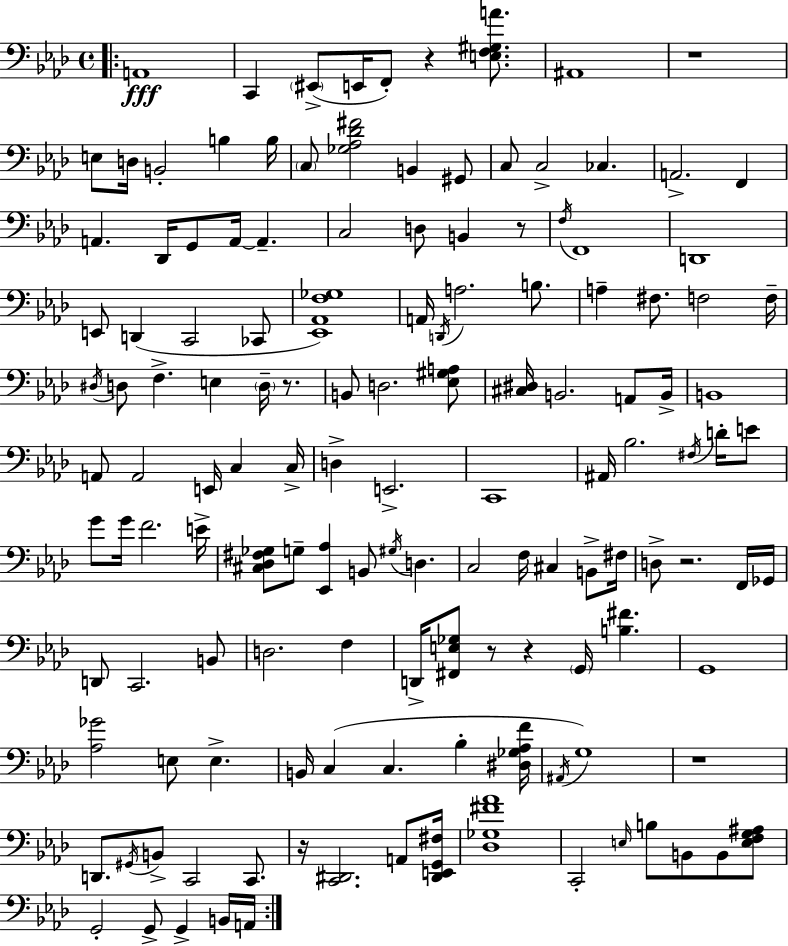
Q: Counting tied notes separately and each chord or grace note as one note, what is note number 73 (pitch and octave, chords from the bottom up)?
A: G4